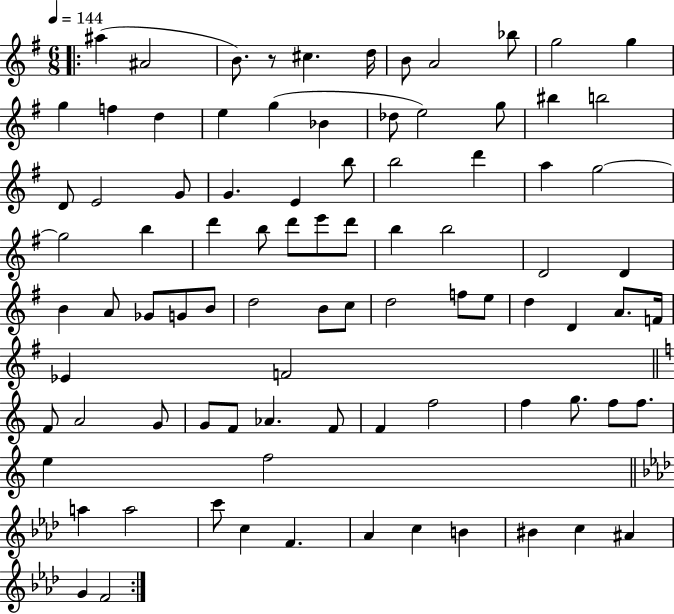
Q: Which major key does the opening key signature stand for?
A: G major